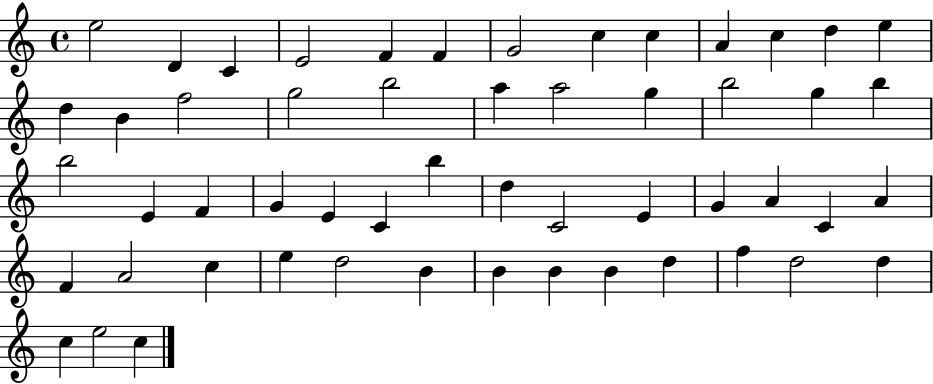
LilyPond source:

{
  \clef treble
  \time 4/4
  \defaultTimeSignature
  \key c \major
  e''2 d'4 c'4 | e'2 f'4 f'4 | g'2 c''4 c''4 | a'4 c''4 d''4 e''4 | \break d''4 b'4 f''2 | g''2 b''2 | a''4 a''2 g''4 | b''2 g''4 b''4 | \break b''2 e'4 f'4 | g'4 e'4 c'4 b''4 | d''4 c'2 e'4 | g'4 a'4 c'4 a'4 | \break f'4 a'2 c''4 | e''4 d''2 b'4 | b'4 b'4 b'4 d''4 | f''4 d''2 d''4 | \break c''4 e''2 c''4 | \bar "|."
}